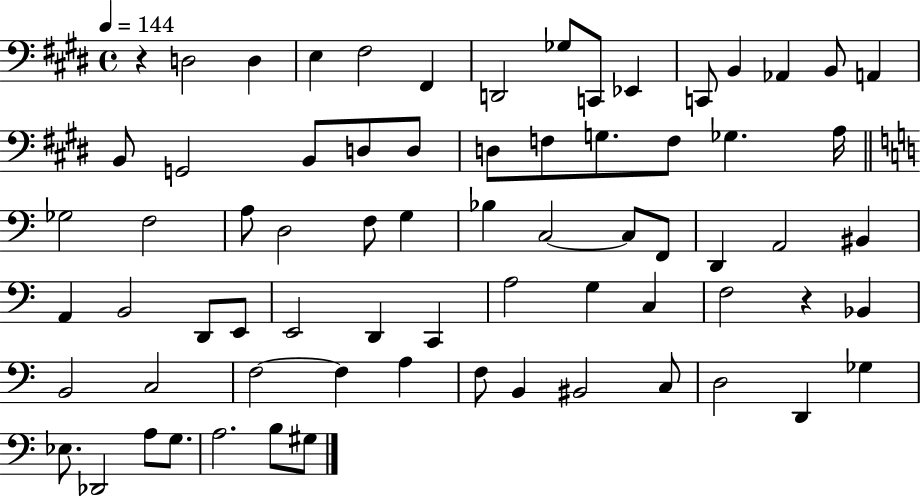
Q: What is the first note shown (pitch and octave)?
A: D3